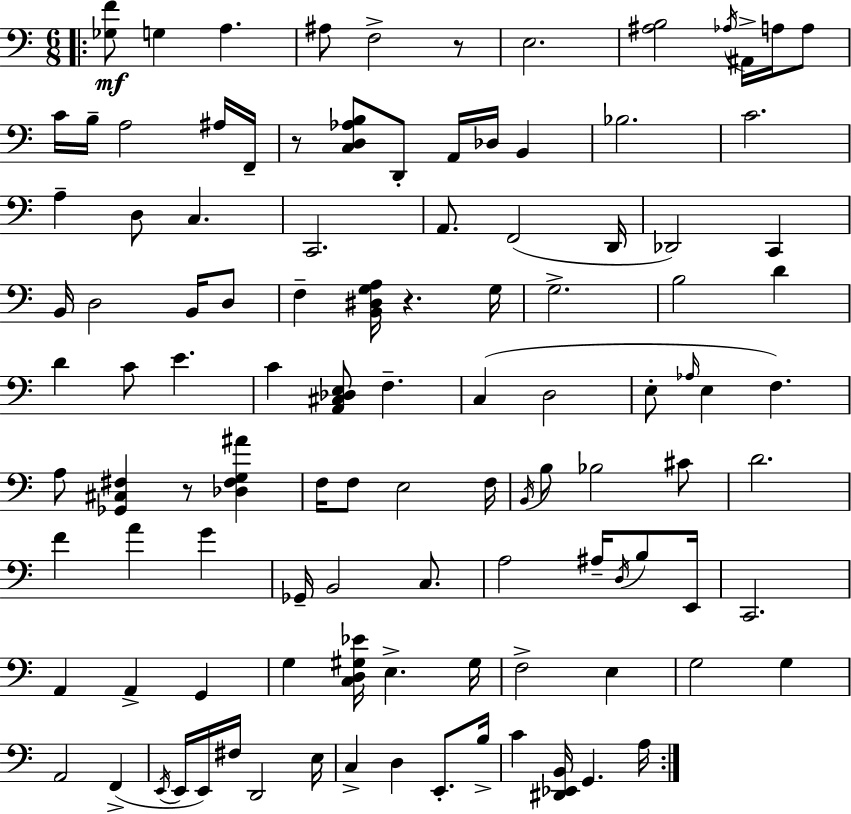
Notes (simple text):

[Gb3,F4]/e G3/q A3/q. A#3/e F3/h R/e E3/h. [A#3,B3]/h {Ab3/s} A#2/s A3/s A3/e C4/s B3/s A3/h A#3/s F2/s R/e [C3,D3,Ab3,B3]/e D2/e A2/s Db3/s B2/q Bb3/h. C4/h. A3/q D3/e C3/q. C2/h. A2/e. F2/h D2/s Db2/h C2/q B2/s D3/h B2/s D3/e F3/q [B2,D#3,G3,A3]/s R/q. G3/s G3/h. B3/h D4/q D4/q C4/e E4/q. C4/q [A2,C#3,Db3,E3]/e F3/q. C3/q D3/h E3/e {Ab3/s} E3/q F3/q. A3/e [Gb2,C#3,F#3]/q R/e [Db3,F#3,G3,A#4]/q F3/s F3/e E3/h F3/s {B2/s} B3/e Bb3/h C#4/e D4/h. F4/q A4/q G4/q Gb2/s B2/h C3/e. A3/h A#3/s {D3/s} B3/e E2/s C2/h. A2/q A2/q G2/q G3/q [C3,D3,G#3,Eb4]/s E3/q. G#3/s F3/h E3/q G3/h G3/q A2/h F2/q {E2/s} E2/s E2/s F#3/s D2/h E3/s C3/q D3/q E2/e. B3/s C4/q [D#2,Eb2,B2]/s G2/q. A3/s